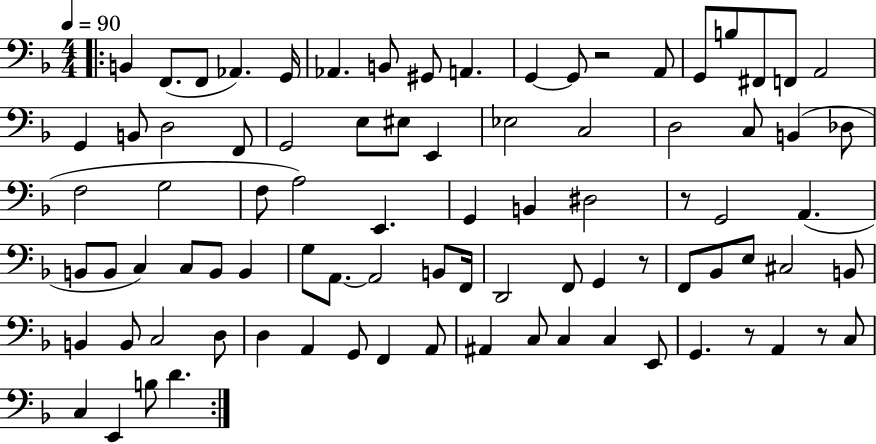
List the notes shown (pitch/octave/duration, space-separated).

B2/q F2/e. F2/e Ab2/q. G2/s Ab2/q. B2/e G#2/e A2/q. G2/q G2/e R/h A2/e G2/e B3/e F#2/e F2/e A2/h G2/q B2/e D3/h F2/e G2/h E3/e E#3/e E2/q Eb3/h C3/h D3/h C3/e B2/q Db3/e F3/h G3/h F3/e A3/h E2/q. G2/q B2/q D#3/h R/e G2/h A2/q. B2/e B2/e C3/q C3/e B2/e B2/q G3/e A2/e. A2/h B2/e F2/s D2/h F2/e G2/q R/e F2/e Bb2/e E3/e C#3/h B2/e B2/q B2/e C3/h D3/e D3/q A2/q G2/e F2/q A2/e A#2/q C3/e C3/q C3/q E2/e G2/q. R/e A2/q R/e C3/e C3/q E2/q B3/e D4/q.